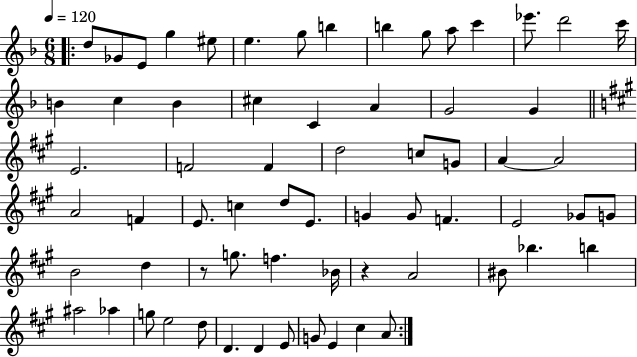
{
  \clef treble
  \numericTimeSignature
  \time 6/8
  \key f \major
  \tempo 4 = 120
  \repeat volta 2 { \bar ".|:" d''8 ges'8 e'8 g''4 eis''8 | e''4. g''8 b''4 | b''4 g''8 a''8 c'''4 | ees'''8. d'''2 c'''16 | \break b'4 c''4 b'4 | cis''4 c'4 a'4 | g'2 g'4 | \bar "||" \break \key a \major e'2. | f'2 f'4 | d''2 c''8 g'8 | a'4~ a'2 | \break a'2 f'4 | e'8. c''4 d''8 e'8. | g'4 g'8 f'4. | e'2 ges'8 g'8 | \break b'2 d''4 | r8 g''8. f''4. bes'16 | r4 a'2 | bis'8 bes''4. b''4 | \break ais''2 aes''4 | g''8 e''2 d''8 | d'4. d'4 e'8 | g'8 e'4 cis''4 a'8 | \break }
}